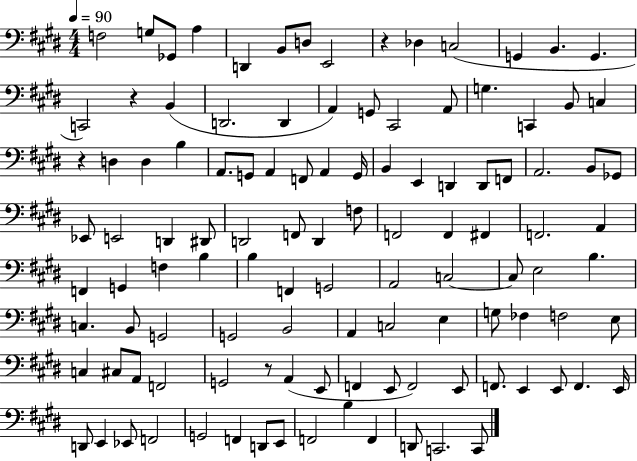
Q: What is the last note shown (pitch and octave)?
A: C2